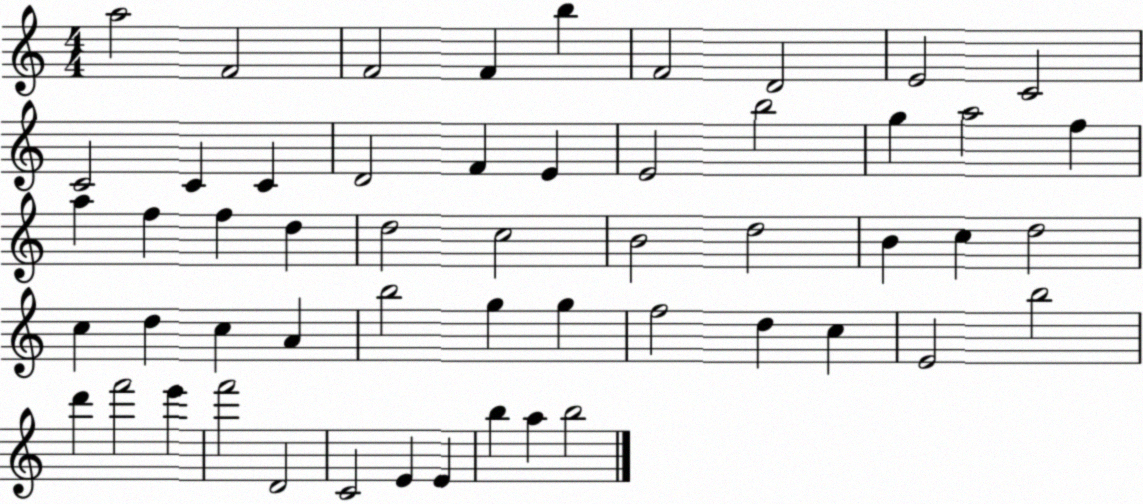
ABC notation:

X:1
T:
M:4/4
L:1/8
K:C
a4 F4 | F4 F2 b2 | F4 D4 | E4 C4 |
C4 C2 C2 | D4 F2 E2 | E4 b4 | g2 a4 f2 |
a2 f2 f2 d2 | d4 c4 | B4 d4 | B2 c2 d4 |
c2 d2 c2 A2 | b4 g2 g2 | f4 d2 c2 | E4 b4 |
d'2 f'4 e'2 | f'4 D4 | C4 E2 E2 | b2 a2 b4 |]